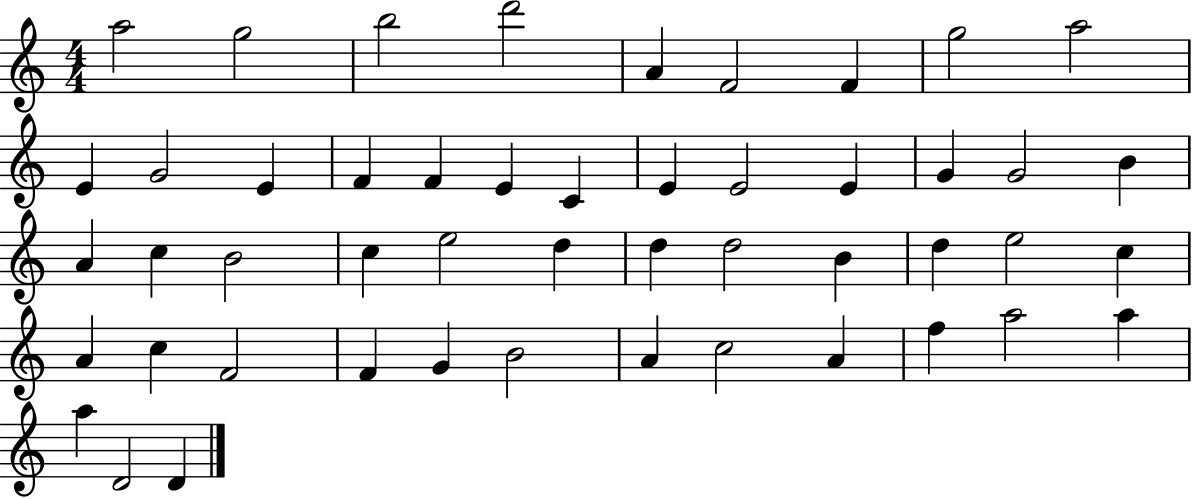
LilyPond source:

{
  \clef treble
  \numericTimeSignature
  \time 4/4
  \key c \major
  a''2 g''2 | b''2 d'''2 | a'4 f'2 f'4 | g''2 a''2 | \break e'4 g'2 e'4 | f'4 f'4 e'4 c'4 | e'4 e'2 e'4 | g'4 g'2 b'4 | \break a'4 c''4 b'2 | c''4 e''2 d''4 | d''4 d''2 b'4 | d''4 e''2 c''4 | \break a'4 c''4 f'2 | f'4 g'4 b'2 | a'4 c''2 a'4 | f''4 a''2 a''4 | \break a''4 d'2 d'4 | \bar "|."
}